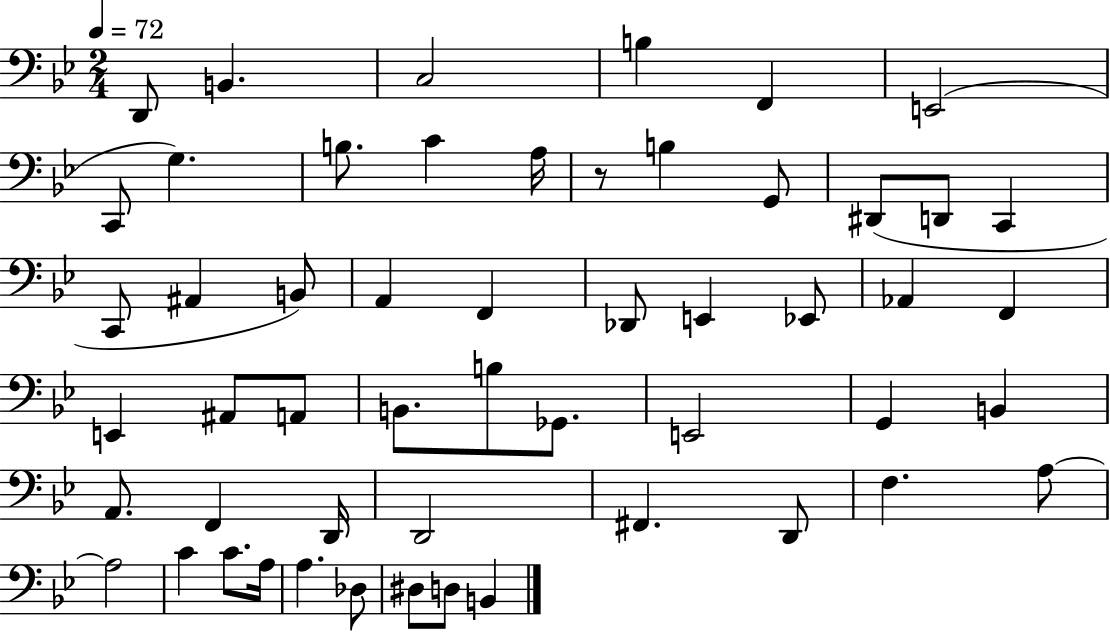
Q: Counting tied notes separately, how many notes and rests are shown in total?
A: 53